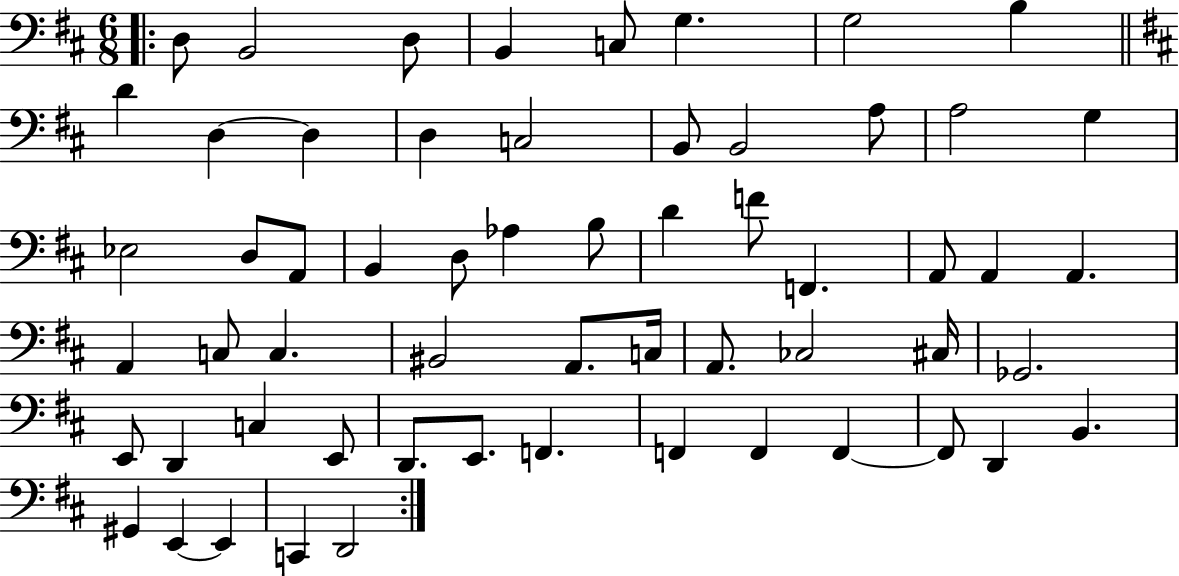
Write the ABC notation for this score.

X:1
T:
M:6/8
L:1/8
K:D clef=bass
|: D, B,,4 D, | B,,2 =C, G,3 | G,4 B,2 ||
K:D clef=bass
D2 D,2- D,2 | D,2 =C,4 | B,, B,,4 A, | A,4 G,2 |
_E,4 D, A,, | B,,2 D, _A,2 B, | D2 =F =F,,3 | A,, A,,2 A,,3 |
A,,2 =C, =C,3 | ^B,,4 A,,3/2 =C,/2 | A,,3/2 _C,4 ^C,/2 | _G,,6 |
E,, D,,2 =C,2 E,, | D,,3/2 E,,3/2 =F,,3 | =F,,2 =F,,2 =F,,2- | =F,, D,,2 B,,3 |
^G,,2 E,,2- E,,2 | =C,,2 D,,4 :|